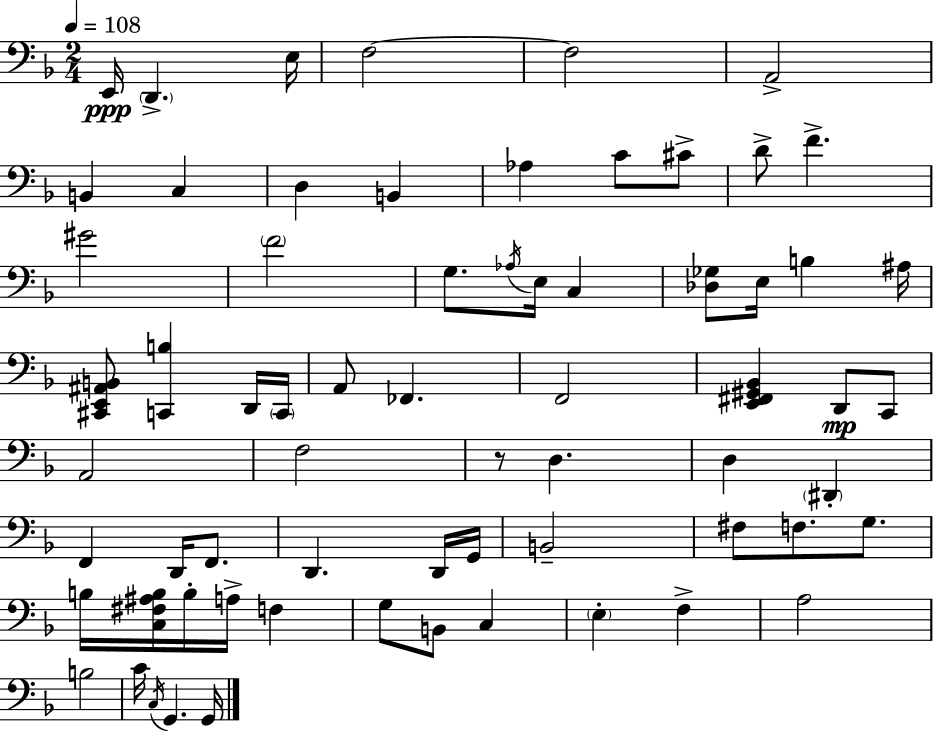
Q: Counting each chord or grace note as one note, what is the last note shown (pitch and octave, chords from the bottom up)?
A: G2